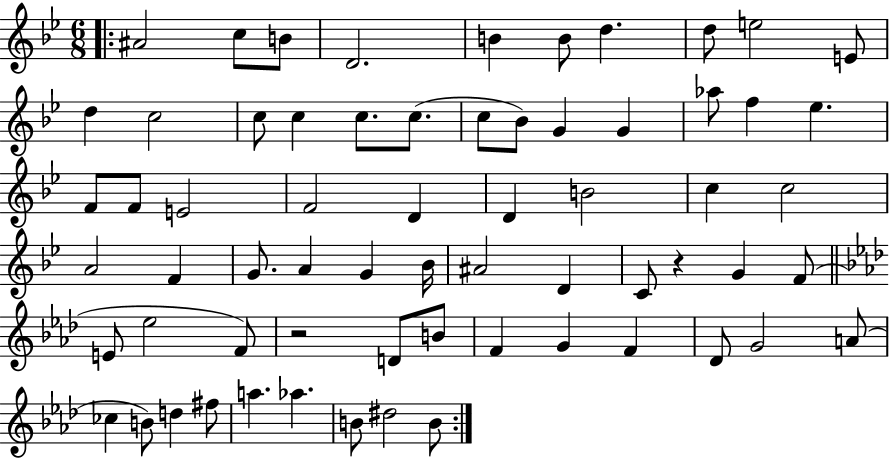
{
  \clef treble
  \numericTimeSignature
  \time 6/8
  \key bes \major
  \repeat volta 2 { \bar ".|:" ais'2 c''8 b'8 | d'2. | b'4 b'8 d''4. | d''8 e''2 e'8 | \break d''4 c''2 | c''8 c''4 c''8. c''8.( | c''8 bes'8) g'4 g'4 | aes''8 f''4 ees''4. | \break f'8 f'8 e'2 | f'2 d'4 | d'4 b'2 | c''4 c''2 | \break a'2 f'4 | g'8. a'4 g'4 bes'16 | ais'2 d'4 | c'8 r4 g'4 f'8( | \break \bar "||" \break \key f \minor e'8 ees''2 f'8) | r2 d'8 b'8 | f'4 g'4 f'4 | des'8 g'2 a'8( | \break ces''4 b'8) d''4 fis''8 | a''4. aes''4. | b'8 dis''2 b'8 | }
}